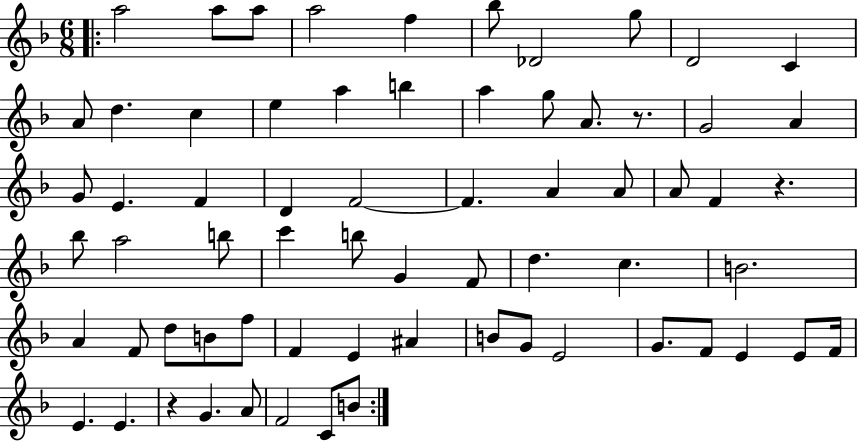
X:1
T:
M:6/8
L:1/8
K:F
|: a4 a a | a4 f2 | b _D4 g | D4 C2 |
A d3 c2 | e2 a2 =b2 | a2 g A3/2 z3/2 | G4 A2 |
G E3 F2 | D2 F4- | F3 A2 A | A F2 z3 |
b a4 =b | c'2 =b G2 F | d3 c3 | =B6 |
A2 F d =B f | F2 E2 ^A2 | =B G E4 | G3/2 F E2 E F/2 |
E3 E3 | z2 G3 A | F4 C =B :|